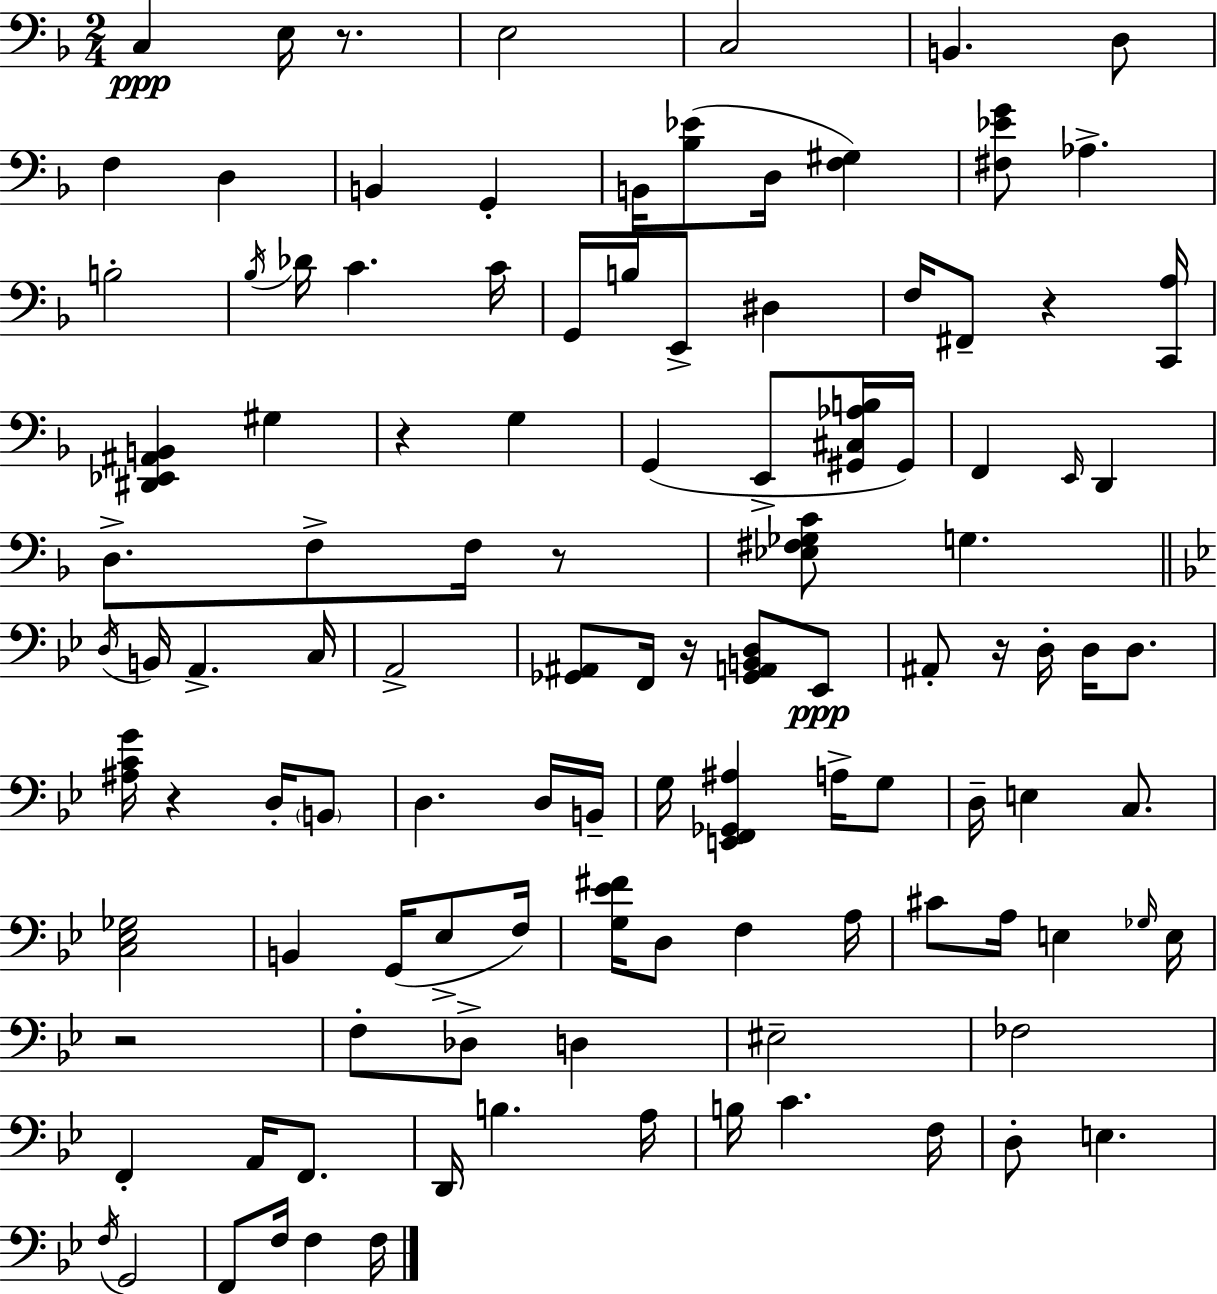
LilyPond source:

{
  \clef bass
  \numericTimeSignature
  \time 2/4
  \key d \minor
  c4\ppp e16 r8. | e2 | c2 | b,4. d8 | \break f4 d4 | b,4 g,4-. | b,16 <bes ees'>8( d16 <f gis>4) | <fis ees' g'>8 aes4.-> | \break b2-. | \acciaccatura { bes16 } des'16 c'4. c'16 | g,16 b16 e,8-> dis4 | f16 fis,8-- r4 <c, a>16 | \break <dis, ees, ais, b,>4 gis4 | r4 g4 | g,4( e,8-> <gis, cis aes b>16 gis,16) | f,4 \grace { e,16 } d,4 | \break d8.-> f8-> f16 r8 | <ees fis ges c'>8 g4. | \bar "||" \break \key bes \major \acciaccatura { d16 } b,16 a,4.-> c16 | a,2-> | <ges, ais,>8 f,16 r16 <ges, a, b, d>8 ees,8\ppp | ais,8-. r16 d16-. d16 d8. | \break <ais c' g'>16 r4 d16-. \parenthesize b,8 | d4. d16 b,16-- | g16 <e, f, ges, ais>4 a16-> g8 | d16-- e4 c8. | \break <c ees ges>2 | b,4 g,16( ees8-> f16) | <g ees' fis'>16 d8 f4 a16 | cis'8 a16 e4 \grace { ges16 } e16 | \break r2 | f8-. des8-> d4 | eis2-- | fes2 | \break f,4-. a,16 f,8. | d,16 b4. a16 | b16 c'4. f16 | d8-. e4. | \break \acciaccatura { f16 } g,2 | f,8 f16 f4 f16 | \bar "|."
}